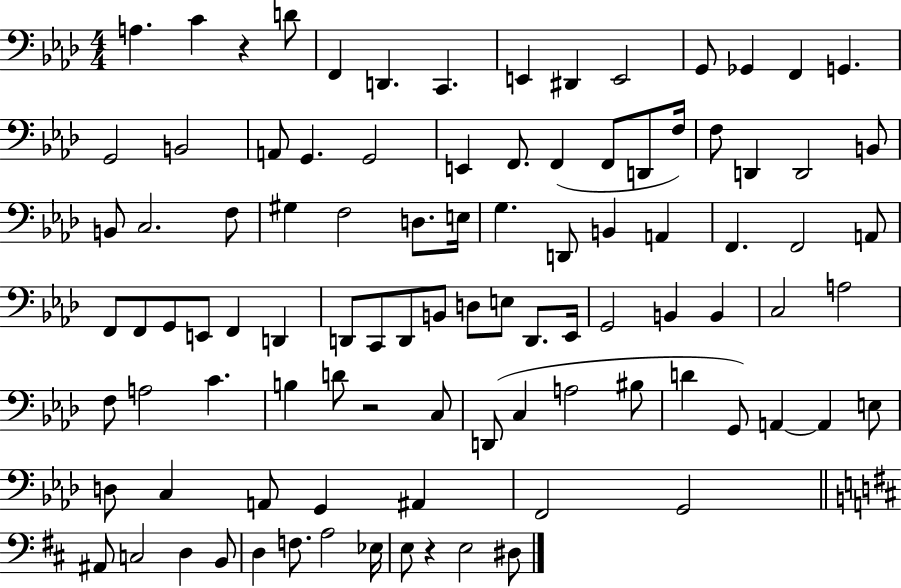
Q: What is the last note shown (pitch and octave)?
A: D#3